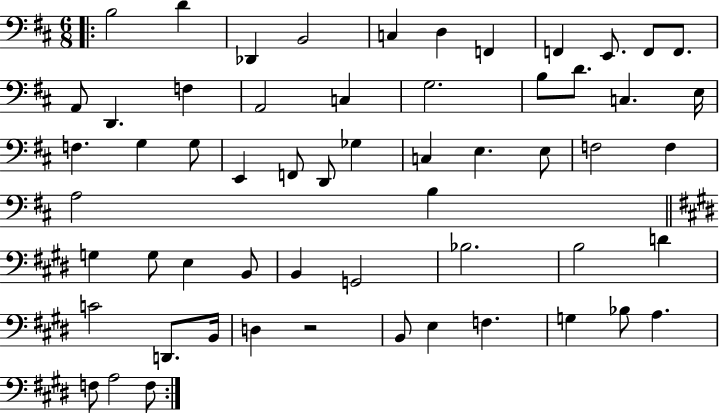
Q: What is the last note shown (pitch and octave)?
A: F3